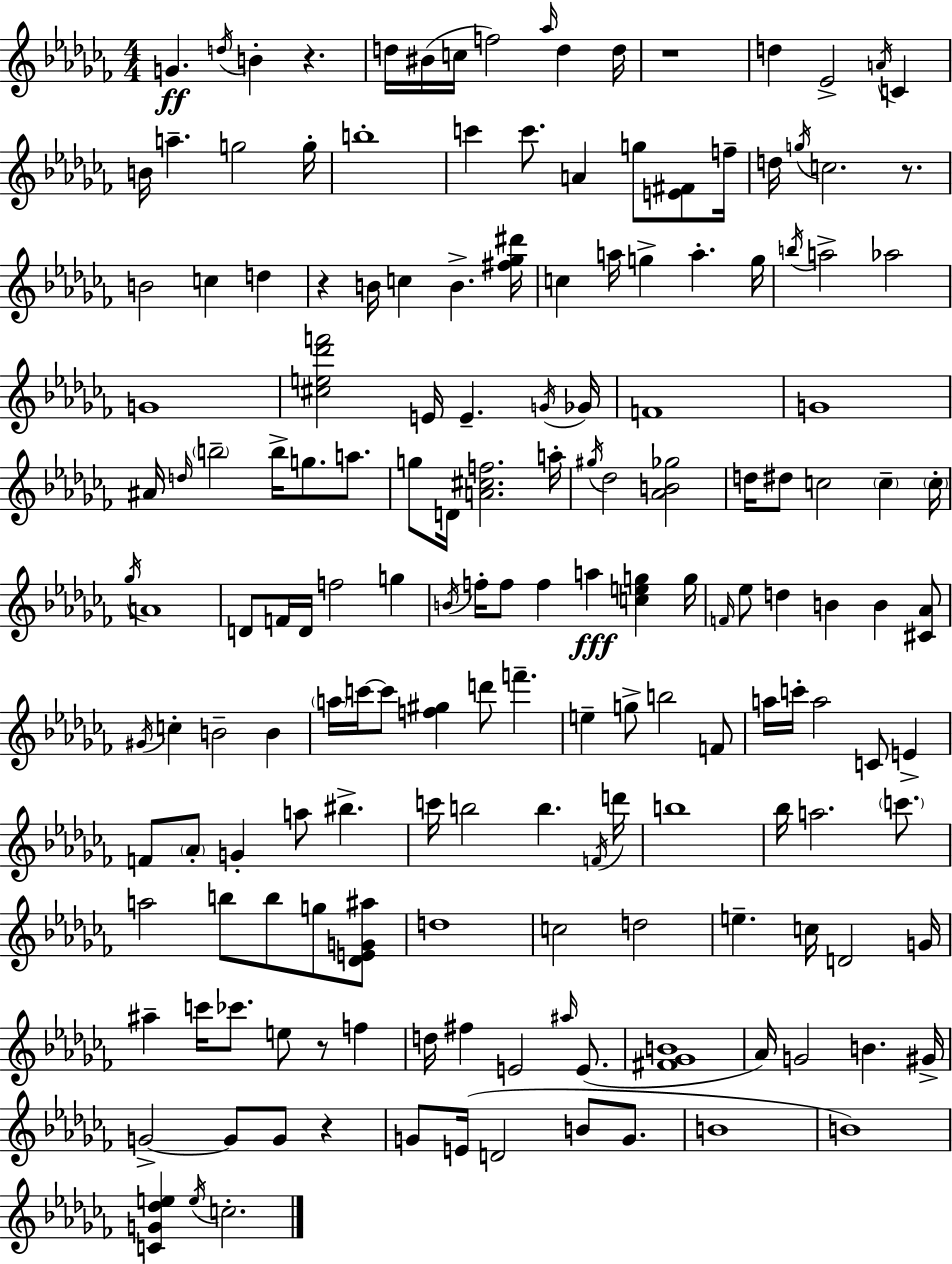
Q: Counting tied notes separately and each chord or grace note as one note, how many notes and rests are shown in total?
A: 168